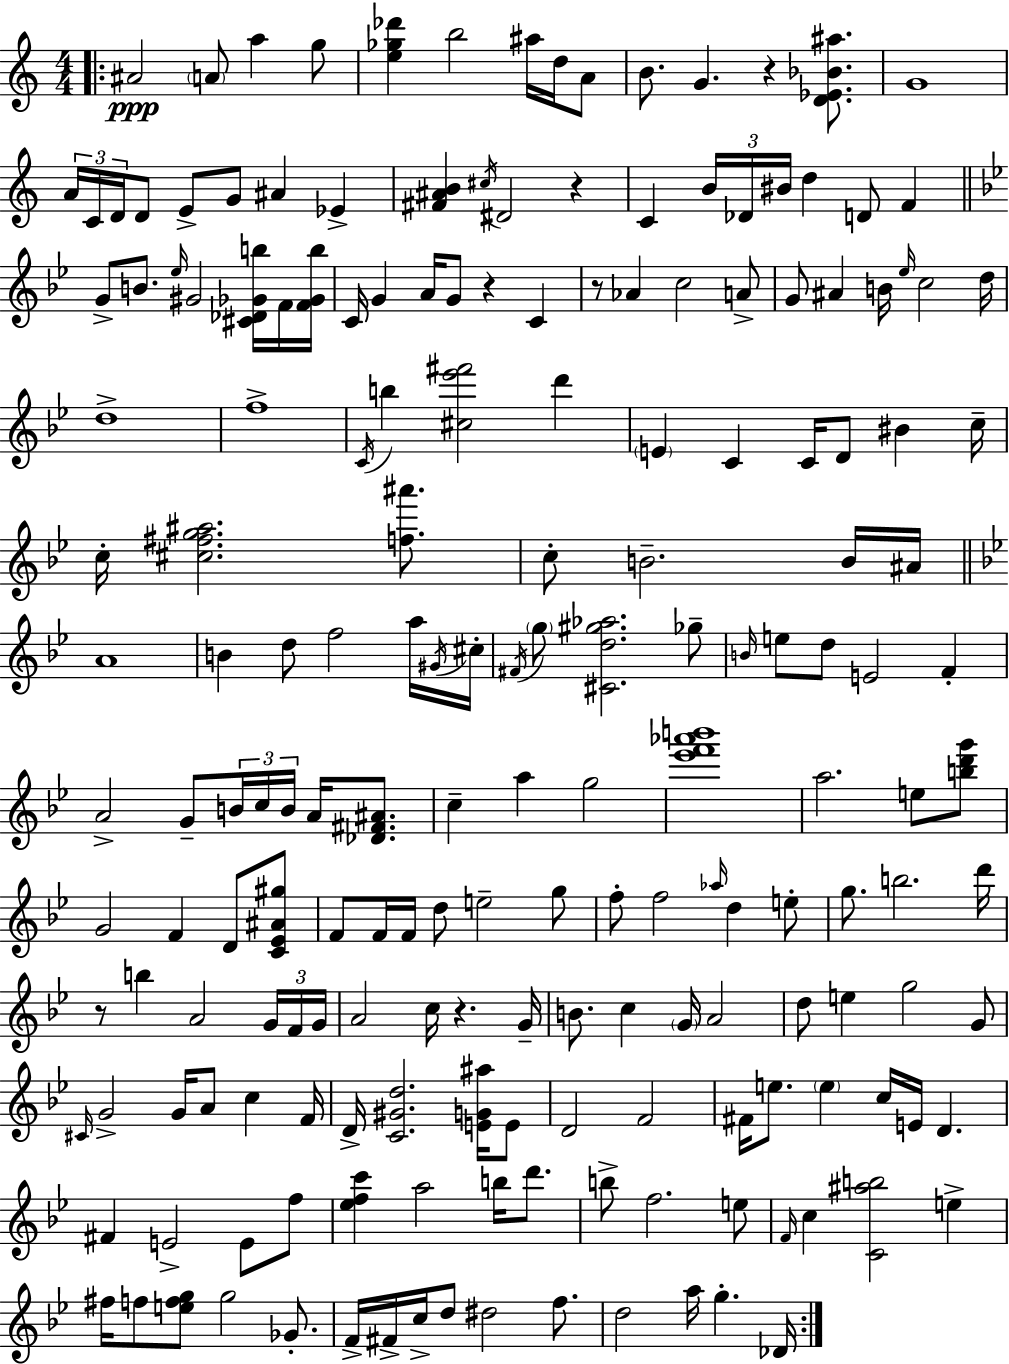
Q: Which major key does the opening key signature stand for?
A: C major